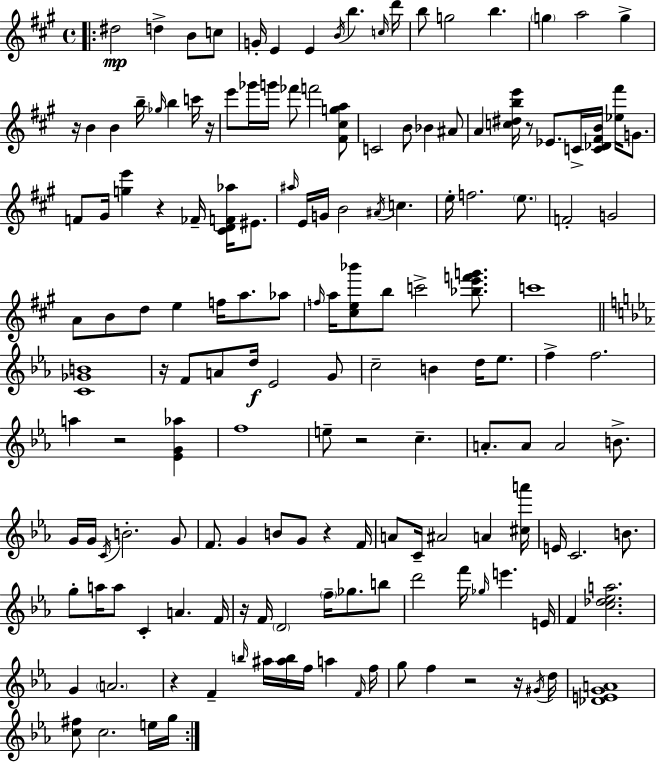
X:1
T:
M:C
L:1/8
K:A
|: !mp!^d4 !accent!=d2 B =c | .=G/2 E2 E2 {/B/2} b3 {=c/2} d'/2 | b =g4 b3 | =g2 a4 !accent!=g2 |
z/2 B2 B2 !tenuto!b/2 {_g/2} b2 =c'/2 z/2 | e' _g'/2 =g'/2 _f' =f'4 [^Fc=ga] | =C4 B _B2 ^A | A2 [=c^dbe']/2 z _E3/2 !accent!=C/2 [=C_DFB]/2 [_ef']/2 =G3/2 |
=F G/2 [=ge']2 z2 !tenuto!_F/2 [CD=F_a]/2 ^E3/2 | {^a/2} E/2 =G/2 B4 {/^A/2} =c3 | .e/2 =f6 e3/2 | .=F4 =G4 |
A B d e2 =f/2 a3/2 _a | {=f/2} a/2 [ce_b'] =b !accent!=c'4 [_be'=f'=g']3/2 | =c'8 ||
K:Eb
[C_G=B]8 | z/2 F =A !f!d/2 E4 G | !tenuto!c4 =B2 d/2 e3/2 | !accent!f2 f6 |
=a2 z4 [EG_a]2 | f8 | !tenuto!=e z4 !tenuto!c3 | .=A3/2 =A =A4 !accent!=B3/2 |
G/2 G/2 {/C/2} .=B6 G | F3/2 G2 =B G z2 F/2 | =A !tenuto!C/2 ^A4 =A2 [^c=a']/2 | =E/2 C6 =B3/2 |
.g =a/2 =a .C2 =A3 F/2 | z/2 F/2 D4 !tenuto!f/2 _g3/2 =b | d'4 f'/2 {_g/2} =e'3 =E/2 | F2 [c_de=a]6 |
G2 =A6 | z2 !tenuto!F2 {=b/2} ^a/2 [^a=b]/2 f/2 =a2 {F/2} f/2 | g f2 z4 z/2 {/^G/2} d/2 | [_D=EG=A]8 |
[c^f] c6 =e/2 g/2 :|